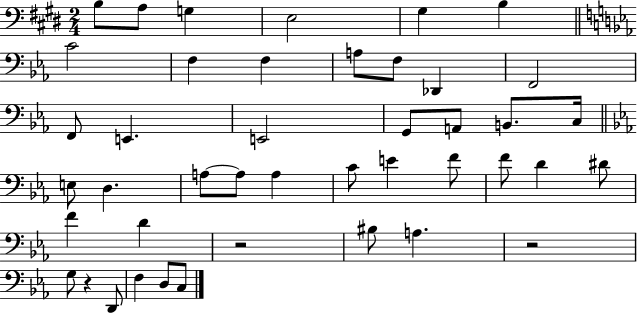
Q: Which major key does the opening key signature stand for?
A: E major